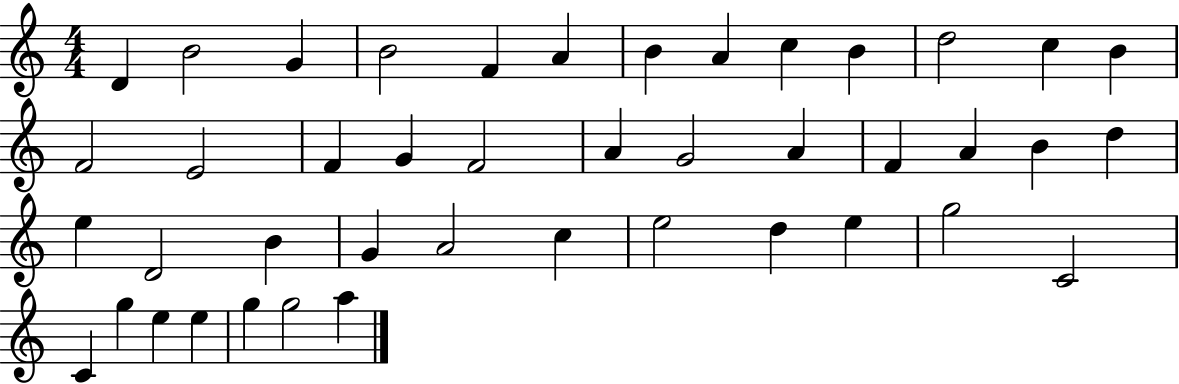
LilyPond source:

{
  \clef treble
  \numericTimeSignature
  \time 4/4
  \key c \major
  d'4 b'2 g'4 | b'2 f'4 a'4 | b'4 a'4 c''4 b'4 | d''2 c''4 b'4 | \break f'2 e'2 | f'4 g'4 f'2 | a'4 g'2 a'4 | f'4 a'4 b'4 d''4 | \break e''4 d'2 b'4 | g'4 a'2 c''4 | e''2 d''4 e''4 | g''2 c'2 | \break c'4 g''4 e''4 e''4 | g''4 g''2 a''4 | \bar "|."
}